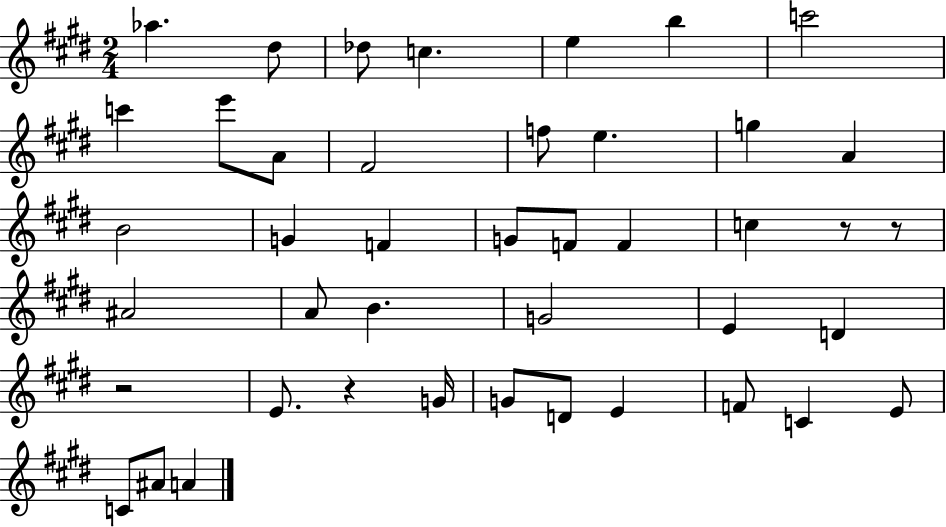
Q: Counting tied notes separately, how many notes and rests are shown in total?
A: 43